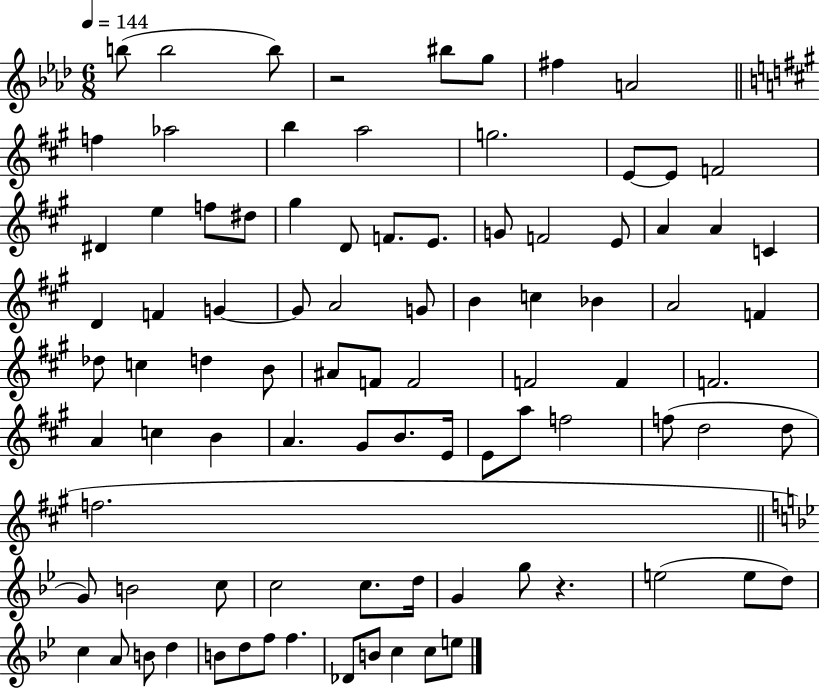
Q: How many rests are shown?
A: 2